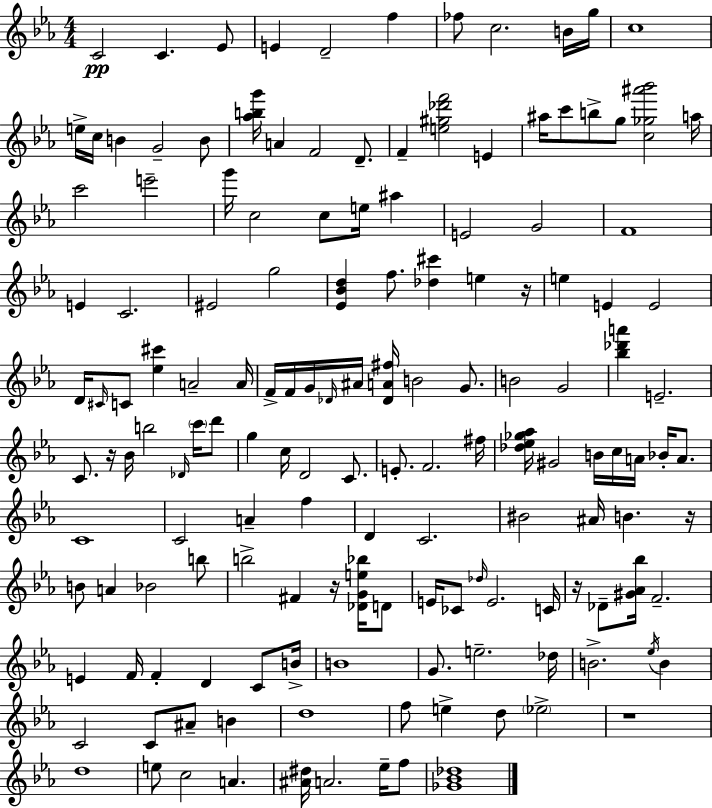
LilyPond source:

{
  \clef treble
  \numericTimeSignature
  \time 4/4
  \key ees \major
  c'2\pp c'4. ees'8 | e'4 d'2-- f''4 | fes''8 c''2. b'16 g''16 | c''1 | \break e''16-> c''16 b'4 g'2-- b'8 | <aes'' b'' g'''>16 a'4 f'2 d'8.-- | f'4-- <e'' gis'' des''' f'''>2 e'4 | ais''16 c'''8 b''8-> g''8 <c'' ges'' ais''' bes'''>2 a''16 | \break c'''2 e'''2-- | g'''16 c''2 c''8 e''16 ais''4 | e'2 g'2 | f'1 | \break e'4 c'2. | eis'2 g''2 | <ees' bes' d''>4 f''8. <des'' cis'''>4 e''4 r16 | e''4 e'4 e'2 | \break d'16 \grace { cis'16 } c'8 <ees'' cis'''>4 a'2-- a'16 | f'16-> f'16 g'16 \grace { des'16 } ais'16 <des' a' fis''>16 b'2 g'8. | b'2 g'2 | <bes'' des''' a'''>4 e'2.-- | \break c'8. r16 bes'16 b''2 \grace { des'16 } \parenthesize c'''16 d'''8 | g''4 c''16 d'2 c'8. | e'8.-. f'2. fis''16 | <des'' ees'' ges'' aes''>16 gis'2 b'16 c''16 a'16 bes'16-. a'8. | \break c'1 | c'2 a'4-- f''4 | d'4 c'2. | bis'2 ais'16 b'4. r16 | \break b'8 a'4 bes'2 b''8 | b''2-> fis'4 r16 <des' g' e'' bes''>16 d'8 | e'16 ces'8 \grace { des''16 } e'2. c'16 | r16 des'8-- <gis' aes' bes''>16 f'2.-- | \break e'4 f'16 f'4-. d'4 c'8 b'16-> | b'1 | g'8. e''2.-- des''16 | b'2.-> \acciaccatura { ees''16 } b'4 | \break c'2 c'8 ais'8-- b'4 | d''1 | f''8 e''4-> d''8 \parenthesize ees''2-> | r1 | \break d''1 | e''8 c''2 a'4. | <ais' dis''>16 a'2. ees''16-- f''8 | <ges' bes' des''>1 | \break \bar "|."
}